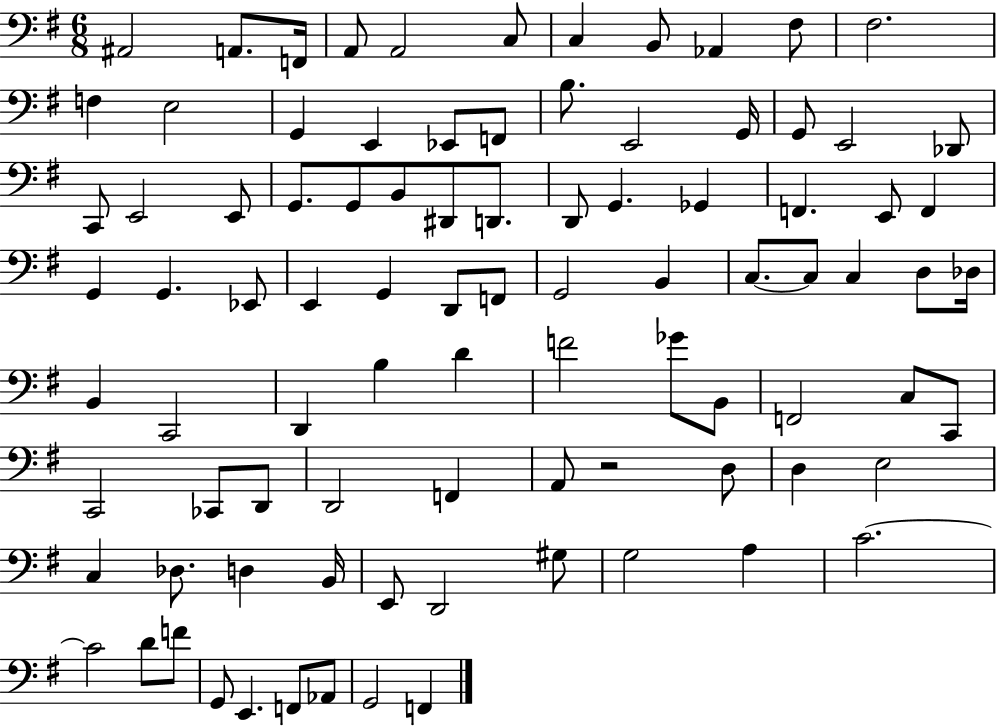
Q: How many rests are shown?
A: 1